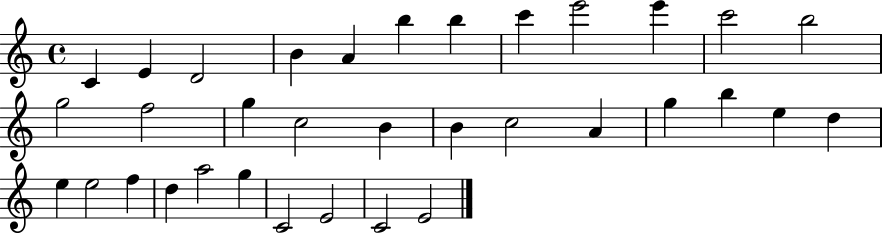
{
  \clef treble
  \time 4/4
  \defaultTimeSignature
  \key c \major
  c'4 e'4 d'2 | b'4 a'4 b''4 b''4 | c'''4 e'''2 e'''4 | c'''2 b''2 | \break g''2 f''2 | g''4 c''2 b'4 | b'4 c''2 a'4 | g''4 b''4 e''4 d''4 | \break e''4 e''2 f''4 | d''4 a''2 g''4 | c'2 e'2 | c'2 e'2 | \break \bar "|."
}